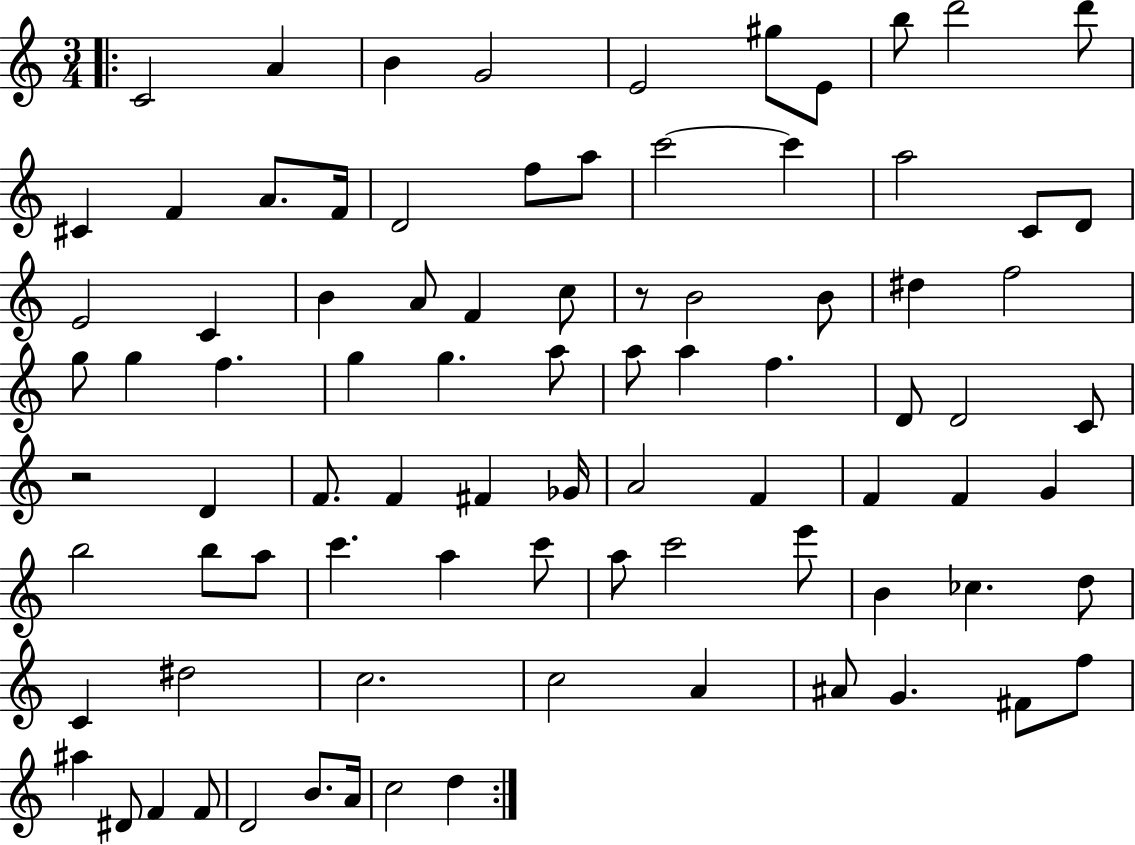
C4/h A4/q B4/q G4/h E4/h G#5/e E4/e B5/e D6/h D6/e C#4/q F4/q A4/e. F4/s D4/h F5/e A5/e C6/h C6/q A5/h C4/e D4/e E4/h C4/q B4/q A4/e F4/q C5/e R/e B4/h B4/e D#5/q F5/h G5/e G5/q F5/q. G5/q G5/q. A5/e A5/e A5/q F5/q. D4/e D4/h C4/e R/h D4/q F4/e. F4/q F#4/q Gb4/s A4/h F4/q F4/q F4/q G4/q B5/h B5/e A5/e C6/q. A5/q C6/e A5/e C6/h E6/e B4/q Cb5/q. D5/e C4/q D#5/h C5/h. C5/h A4/q A#4/e G4/q. F#4/e F5/e A#5/q D#4/e F4/q F4/e D4/h B4/e. A4/s C5/h D5/q